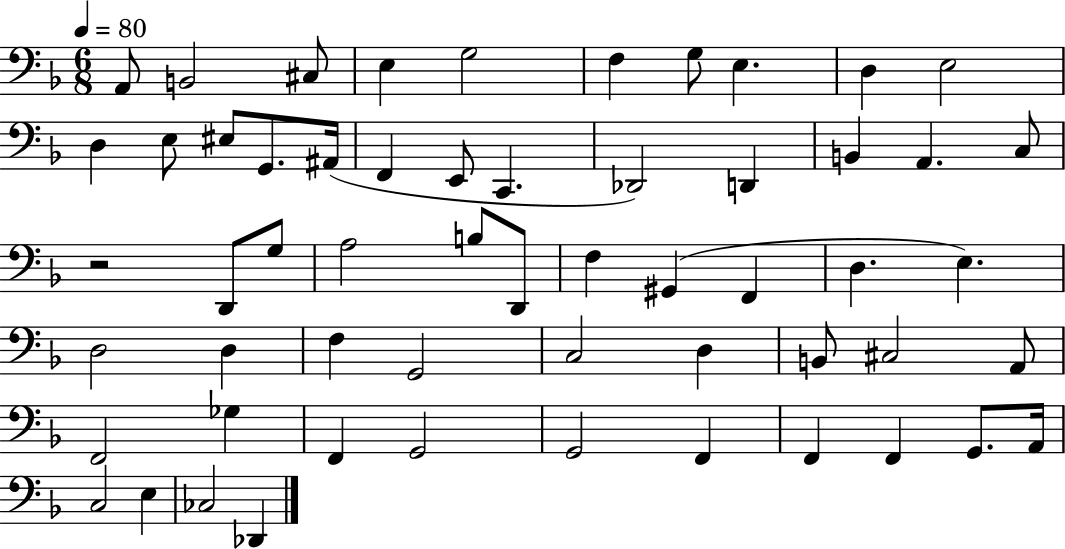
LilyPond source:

{
  \clef bass
  \numericTimeSignature
  \time 6/8
  \key f \major
  \tempo 4 = 80
  a,8 b,2 cis8 | e4 g2 | f4 g8 e4. | d4 e2 | \break d4 e8 eis8 g,8. ais,16( | f,4 e,8 c,4. | des,2) d,4 | b,4 a,4. c8 | \break r2 d,8 g8 | a2 b8 d,8 | f4 gis,4( f,4 | d4. e4.) | \break d2 d4 | f4 g,2 | c2 d4 | b,8 cis2 a,8 | \break f,2 ges4 | f,4 g,2 | g,2 f,4 | f,4 f,4 g,8. a,16 | \break c2 e4 | ces2 des,4 | \bar "|."
}